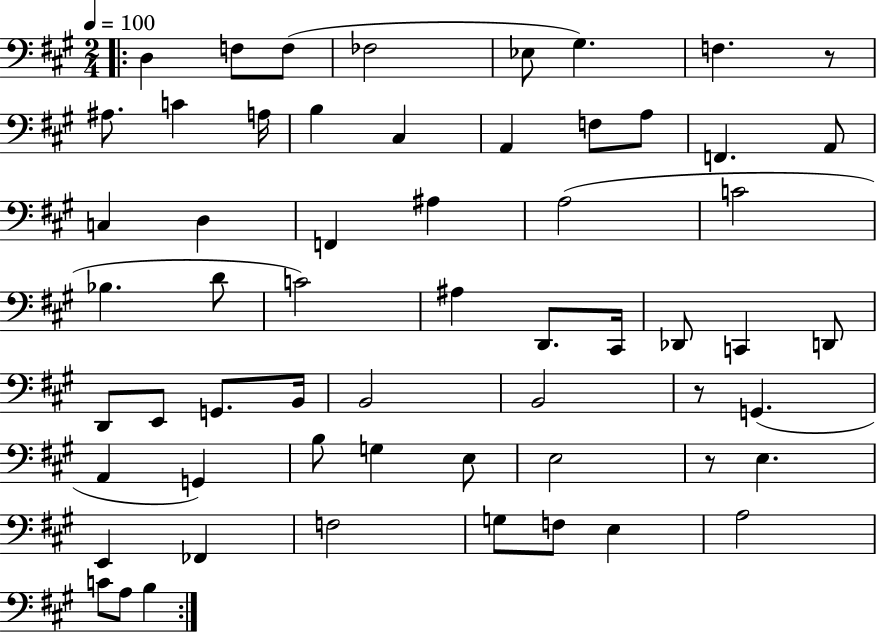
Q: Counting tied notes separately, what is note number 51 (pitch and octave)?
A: F3